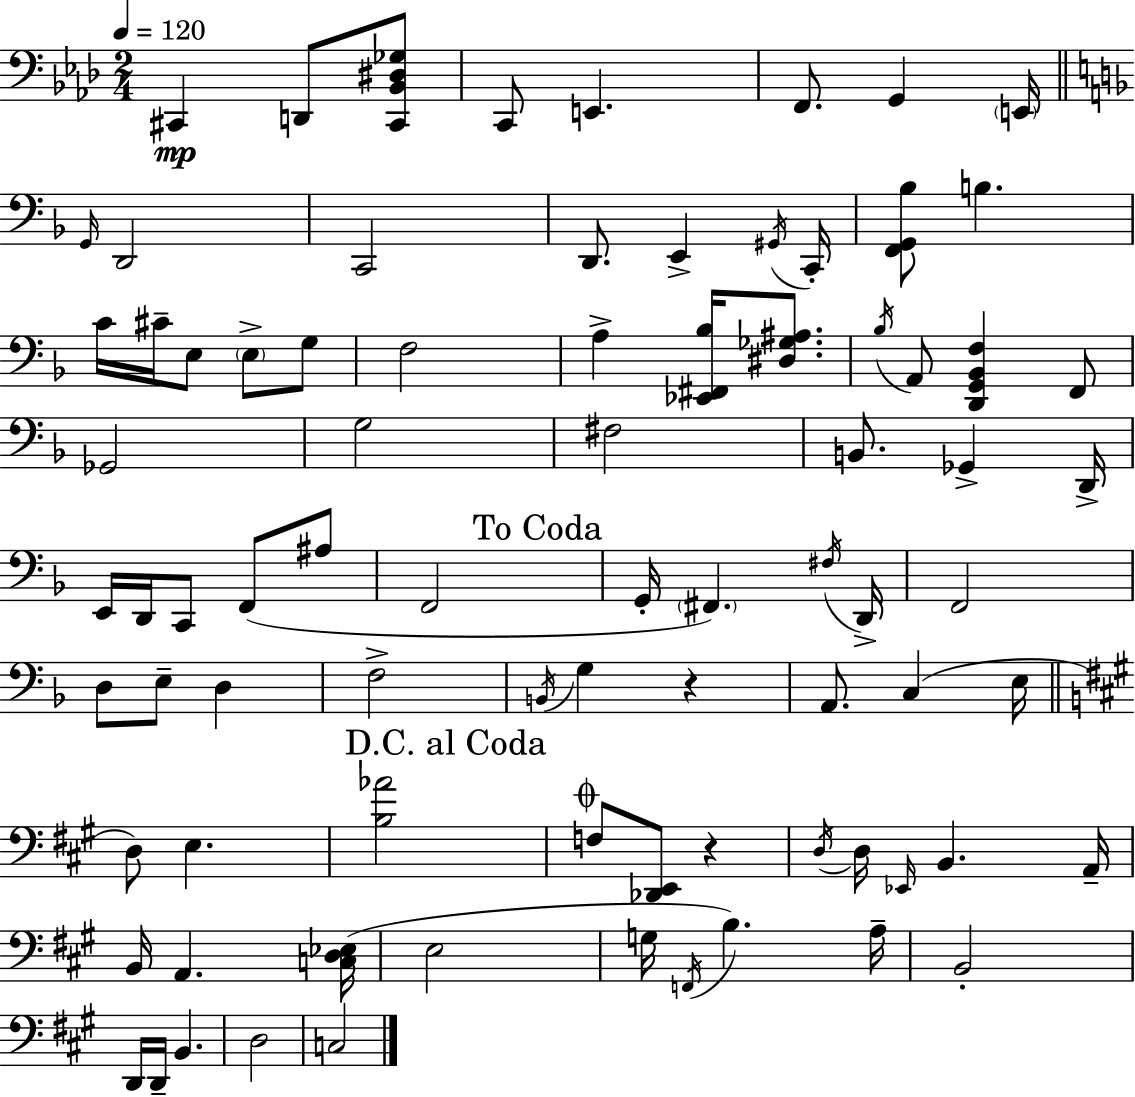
{
  \clef bass
  \numericTimeSignature
  \time 2/4
  \key aes \major
  \tempo 4 = 120
  cis,4\mp d,8 <cis, bes, dis ges>8 | c,8 e,4. | f,8. g,4 \parenthesize e,16 | \bar "||" \break \key f \major \grace { g,16 } d,2 | c,2 | d,8. e,4-> \acciaccatura { gis,16 } c,16-. | <f, g, bes>8 b4. | \break c'16 cis'16-- e8 \parenthesize e8-> g8 | f2 | a4-> <ees, fis, bes>16 <dis ges ais>8. | \acciaccatura { bes16 } a,8 <d, g, bes, f>4 f,8 | \break ges,2 | g2 | fis2 | b,8. ges,4-> d,16-> | \break e,16 d,16 c,8 f,8( ais8 | f,2 | \once \override Score.RehearsalMark.break-visibility = #begin-of-line-invisible \once \override Score.RehearsalMark.self-alignment-X = #RIGHT \mark "To Coda" g,16-. \parenthesize fis,4.) \acciaccatura { fis16 } d,16-> | f,2 | \break d8 e8-- d4 | f2-> | \acciaccatura { b,16 } g4 r4 | a,8. c4( e16 | \break \bar "||" \break \key a \major d8) e4. | <b aes'>2 | \once \override Score.RehearsalMark.break-visibility = #begin-of-line-invisible \once \override Score.RehearsalMark.self-alignment-X = #RIGHT \mark "D.C. al Coda" <>^\markup { \musicglyph "scripts.coda" } f8 <des, e,>8 r4 | \acciaccatura { d16 } d16 \grace { ees,16 } b,4. a,16-- | \break b,16 a,4. <c d ees>16( | e2 | g16 \acciaccatura { f,16 }) b4. a16-- | b,2-. | \break d,16 d,16-- b,4. | d2 | c2 | \bar "|."
}